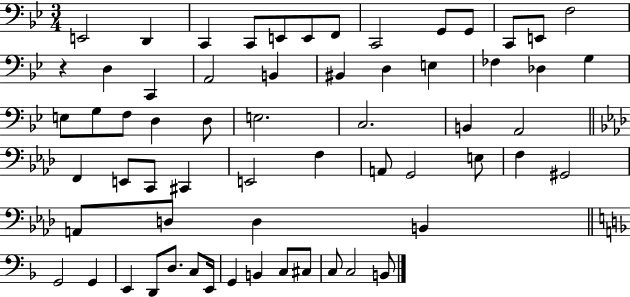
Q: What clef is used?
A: bass